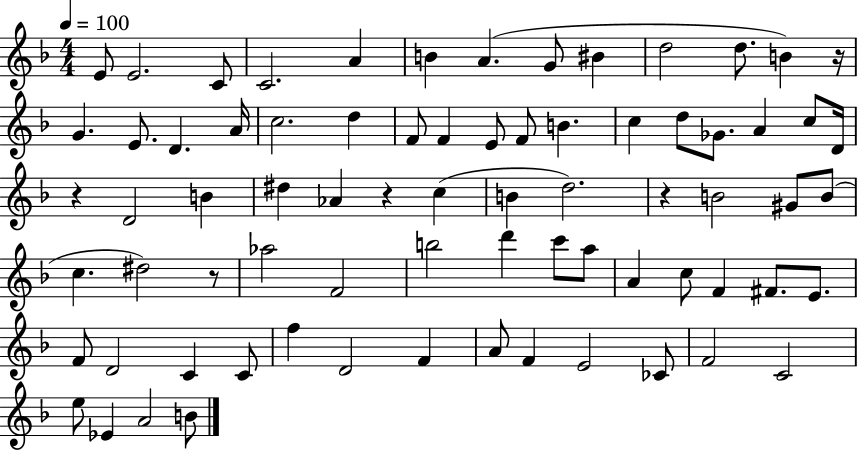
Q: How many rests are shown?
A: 5